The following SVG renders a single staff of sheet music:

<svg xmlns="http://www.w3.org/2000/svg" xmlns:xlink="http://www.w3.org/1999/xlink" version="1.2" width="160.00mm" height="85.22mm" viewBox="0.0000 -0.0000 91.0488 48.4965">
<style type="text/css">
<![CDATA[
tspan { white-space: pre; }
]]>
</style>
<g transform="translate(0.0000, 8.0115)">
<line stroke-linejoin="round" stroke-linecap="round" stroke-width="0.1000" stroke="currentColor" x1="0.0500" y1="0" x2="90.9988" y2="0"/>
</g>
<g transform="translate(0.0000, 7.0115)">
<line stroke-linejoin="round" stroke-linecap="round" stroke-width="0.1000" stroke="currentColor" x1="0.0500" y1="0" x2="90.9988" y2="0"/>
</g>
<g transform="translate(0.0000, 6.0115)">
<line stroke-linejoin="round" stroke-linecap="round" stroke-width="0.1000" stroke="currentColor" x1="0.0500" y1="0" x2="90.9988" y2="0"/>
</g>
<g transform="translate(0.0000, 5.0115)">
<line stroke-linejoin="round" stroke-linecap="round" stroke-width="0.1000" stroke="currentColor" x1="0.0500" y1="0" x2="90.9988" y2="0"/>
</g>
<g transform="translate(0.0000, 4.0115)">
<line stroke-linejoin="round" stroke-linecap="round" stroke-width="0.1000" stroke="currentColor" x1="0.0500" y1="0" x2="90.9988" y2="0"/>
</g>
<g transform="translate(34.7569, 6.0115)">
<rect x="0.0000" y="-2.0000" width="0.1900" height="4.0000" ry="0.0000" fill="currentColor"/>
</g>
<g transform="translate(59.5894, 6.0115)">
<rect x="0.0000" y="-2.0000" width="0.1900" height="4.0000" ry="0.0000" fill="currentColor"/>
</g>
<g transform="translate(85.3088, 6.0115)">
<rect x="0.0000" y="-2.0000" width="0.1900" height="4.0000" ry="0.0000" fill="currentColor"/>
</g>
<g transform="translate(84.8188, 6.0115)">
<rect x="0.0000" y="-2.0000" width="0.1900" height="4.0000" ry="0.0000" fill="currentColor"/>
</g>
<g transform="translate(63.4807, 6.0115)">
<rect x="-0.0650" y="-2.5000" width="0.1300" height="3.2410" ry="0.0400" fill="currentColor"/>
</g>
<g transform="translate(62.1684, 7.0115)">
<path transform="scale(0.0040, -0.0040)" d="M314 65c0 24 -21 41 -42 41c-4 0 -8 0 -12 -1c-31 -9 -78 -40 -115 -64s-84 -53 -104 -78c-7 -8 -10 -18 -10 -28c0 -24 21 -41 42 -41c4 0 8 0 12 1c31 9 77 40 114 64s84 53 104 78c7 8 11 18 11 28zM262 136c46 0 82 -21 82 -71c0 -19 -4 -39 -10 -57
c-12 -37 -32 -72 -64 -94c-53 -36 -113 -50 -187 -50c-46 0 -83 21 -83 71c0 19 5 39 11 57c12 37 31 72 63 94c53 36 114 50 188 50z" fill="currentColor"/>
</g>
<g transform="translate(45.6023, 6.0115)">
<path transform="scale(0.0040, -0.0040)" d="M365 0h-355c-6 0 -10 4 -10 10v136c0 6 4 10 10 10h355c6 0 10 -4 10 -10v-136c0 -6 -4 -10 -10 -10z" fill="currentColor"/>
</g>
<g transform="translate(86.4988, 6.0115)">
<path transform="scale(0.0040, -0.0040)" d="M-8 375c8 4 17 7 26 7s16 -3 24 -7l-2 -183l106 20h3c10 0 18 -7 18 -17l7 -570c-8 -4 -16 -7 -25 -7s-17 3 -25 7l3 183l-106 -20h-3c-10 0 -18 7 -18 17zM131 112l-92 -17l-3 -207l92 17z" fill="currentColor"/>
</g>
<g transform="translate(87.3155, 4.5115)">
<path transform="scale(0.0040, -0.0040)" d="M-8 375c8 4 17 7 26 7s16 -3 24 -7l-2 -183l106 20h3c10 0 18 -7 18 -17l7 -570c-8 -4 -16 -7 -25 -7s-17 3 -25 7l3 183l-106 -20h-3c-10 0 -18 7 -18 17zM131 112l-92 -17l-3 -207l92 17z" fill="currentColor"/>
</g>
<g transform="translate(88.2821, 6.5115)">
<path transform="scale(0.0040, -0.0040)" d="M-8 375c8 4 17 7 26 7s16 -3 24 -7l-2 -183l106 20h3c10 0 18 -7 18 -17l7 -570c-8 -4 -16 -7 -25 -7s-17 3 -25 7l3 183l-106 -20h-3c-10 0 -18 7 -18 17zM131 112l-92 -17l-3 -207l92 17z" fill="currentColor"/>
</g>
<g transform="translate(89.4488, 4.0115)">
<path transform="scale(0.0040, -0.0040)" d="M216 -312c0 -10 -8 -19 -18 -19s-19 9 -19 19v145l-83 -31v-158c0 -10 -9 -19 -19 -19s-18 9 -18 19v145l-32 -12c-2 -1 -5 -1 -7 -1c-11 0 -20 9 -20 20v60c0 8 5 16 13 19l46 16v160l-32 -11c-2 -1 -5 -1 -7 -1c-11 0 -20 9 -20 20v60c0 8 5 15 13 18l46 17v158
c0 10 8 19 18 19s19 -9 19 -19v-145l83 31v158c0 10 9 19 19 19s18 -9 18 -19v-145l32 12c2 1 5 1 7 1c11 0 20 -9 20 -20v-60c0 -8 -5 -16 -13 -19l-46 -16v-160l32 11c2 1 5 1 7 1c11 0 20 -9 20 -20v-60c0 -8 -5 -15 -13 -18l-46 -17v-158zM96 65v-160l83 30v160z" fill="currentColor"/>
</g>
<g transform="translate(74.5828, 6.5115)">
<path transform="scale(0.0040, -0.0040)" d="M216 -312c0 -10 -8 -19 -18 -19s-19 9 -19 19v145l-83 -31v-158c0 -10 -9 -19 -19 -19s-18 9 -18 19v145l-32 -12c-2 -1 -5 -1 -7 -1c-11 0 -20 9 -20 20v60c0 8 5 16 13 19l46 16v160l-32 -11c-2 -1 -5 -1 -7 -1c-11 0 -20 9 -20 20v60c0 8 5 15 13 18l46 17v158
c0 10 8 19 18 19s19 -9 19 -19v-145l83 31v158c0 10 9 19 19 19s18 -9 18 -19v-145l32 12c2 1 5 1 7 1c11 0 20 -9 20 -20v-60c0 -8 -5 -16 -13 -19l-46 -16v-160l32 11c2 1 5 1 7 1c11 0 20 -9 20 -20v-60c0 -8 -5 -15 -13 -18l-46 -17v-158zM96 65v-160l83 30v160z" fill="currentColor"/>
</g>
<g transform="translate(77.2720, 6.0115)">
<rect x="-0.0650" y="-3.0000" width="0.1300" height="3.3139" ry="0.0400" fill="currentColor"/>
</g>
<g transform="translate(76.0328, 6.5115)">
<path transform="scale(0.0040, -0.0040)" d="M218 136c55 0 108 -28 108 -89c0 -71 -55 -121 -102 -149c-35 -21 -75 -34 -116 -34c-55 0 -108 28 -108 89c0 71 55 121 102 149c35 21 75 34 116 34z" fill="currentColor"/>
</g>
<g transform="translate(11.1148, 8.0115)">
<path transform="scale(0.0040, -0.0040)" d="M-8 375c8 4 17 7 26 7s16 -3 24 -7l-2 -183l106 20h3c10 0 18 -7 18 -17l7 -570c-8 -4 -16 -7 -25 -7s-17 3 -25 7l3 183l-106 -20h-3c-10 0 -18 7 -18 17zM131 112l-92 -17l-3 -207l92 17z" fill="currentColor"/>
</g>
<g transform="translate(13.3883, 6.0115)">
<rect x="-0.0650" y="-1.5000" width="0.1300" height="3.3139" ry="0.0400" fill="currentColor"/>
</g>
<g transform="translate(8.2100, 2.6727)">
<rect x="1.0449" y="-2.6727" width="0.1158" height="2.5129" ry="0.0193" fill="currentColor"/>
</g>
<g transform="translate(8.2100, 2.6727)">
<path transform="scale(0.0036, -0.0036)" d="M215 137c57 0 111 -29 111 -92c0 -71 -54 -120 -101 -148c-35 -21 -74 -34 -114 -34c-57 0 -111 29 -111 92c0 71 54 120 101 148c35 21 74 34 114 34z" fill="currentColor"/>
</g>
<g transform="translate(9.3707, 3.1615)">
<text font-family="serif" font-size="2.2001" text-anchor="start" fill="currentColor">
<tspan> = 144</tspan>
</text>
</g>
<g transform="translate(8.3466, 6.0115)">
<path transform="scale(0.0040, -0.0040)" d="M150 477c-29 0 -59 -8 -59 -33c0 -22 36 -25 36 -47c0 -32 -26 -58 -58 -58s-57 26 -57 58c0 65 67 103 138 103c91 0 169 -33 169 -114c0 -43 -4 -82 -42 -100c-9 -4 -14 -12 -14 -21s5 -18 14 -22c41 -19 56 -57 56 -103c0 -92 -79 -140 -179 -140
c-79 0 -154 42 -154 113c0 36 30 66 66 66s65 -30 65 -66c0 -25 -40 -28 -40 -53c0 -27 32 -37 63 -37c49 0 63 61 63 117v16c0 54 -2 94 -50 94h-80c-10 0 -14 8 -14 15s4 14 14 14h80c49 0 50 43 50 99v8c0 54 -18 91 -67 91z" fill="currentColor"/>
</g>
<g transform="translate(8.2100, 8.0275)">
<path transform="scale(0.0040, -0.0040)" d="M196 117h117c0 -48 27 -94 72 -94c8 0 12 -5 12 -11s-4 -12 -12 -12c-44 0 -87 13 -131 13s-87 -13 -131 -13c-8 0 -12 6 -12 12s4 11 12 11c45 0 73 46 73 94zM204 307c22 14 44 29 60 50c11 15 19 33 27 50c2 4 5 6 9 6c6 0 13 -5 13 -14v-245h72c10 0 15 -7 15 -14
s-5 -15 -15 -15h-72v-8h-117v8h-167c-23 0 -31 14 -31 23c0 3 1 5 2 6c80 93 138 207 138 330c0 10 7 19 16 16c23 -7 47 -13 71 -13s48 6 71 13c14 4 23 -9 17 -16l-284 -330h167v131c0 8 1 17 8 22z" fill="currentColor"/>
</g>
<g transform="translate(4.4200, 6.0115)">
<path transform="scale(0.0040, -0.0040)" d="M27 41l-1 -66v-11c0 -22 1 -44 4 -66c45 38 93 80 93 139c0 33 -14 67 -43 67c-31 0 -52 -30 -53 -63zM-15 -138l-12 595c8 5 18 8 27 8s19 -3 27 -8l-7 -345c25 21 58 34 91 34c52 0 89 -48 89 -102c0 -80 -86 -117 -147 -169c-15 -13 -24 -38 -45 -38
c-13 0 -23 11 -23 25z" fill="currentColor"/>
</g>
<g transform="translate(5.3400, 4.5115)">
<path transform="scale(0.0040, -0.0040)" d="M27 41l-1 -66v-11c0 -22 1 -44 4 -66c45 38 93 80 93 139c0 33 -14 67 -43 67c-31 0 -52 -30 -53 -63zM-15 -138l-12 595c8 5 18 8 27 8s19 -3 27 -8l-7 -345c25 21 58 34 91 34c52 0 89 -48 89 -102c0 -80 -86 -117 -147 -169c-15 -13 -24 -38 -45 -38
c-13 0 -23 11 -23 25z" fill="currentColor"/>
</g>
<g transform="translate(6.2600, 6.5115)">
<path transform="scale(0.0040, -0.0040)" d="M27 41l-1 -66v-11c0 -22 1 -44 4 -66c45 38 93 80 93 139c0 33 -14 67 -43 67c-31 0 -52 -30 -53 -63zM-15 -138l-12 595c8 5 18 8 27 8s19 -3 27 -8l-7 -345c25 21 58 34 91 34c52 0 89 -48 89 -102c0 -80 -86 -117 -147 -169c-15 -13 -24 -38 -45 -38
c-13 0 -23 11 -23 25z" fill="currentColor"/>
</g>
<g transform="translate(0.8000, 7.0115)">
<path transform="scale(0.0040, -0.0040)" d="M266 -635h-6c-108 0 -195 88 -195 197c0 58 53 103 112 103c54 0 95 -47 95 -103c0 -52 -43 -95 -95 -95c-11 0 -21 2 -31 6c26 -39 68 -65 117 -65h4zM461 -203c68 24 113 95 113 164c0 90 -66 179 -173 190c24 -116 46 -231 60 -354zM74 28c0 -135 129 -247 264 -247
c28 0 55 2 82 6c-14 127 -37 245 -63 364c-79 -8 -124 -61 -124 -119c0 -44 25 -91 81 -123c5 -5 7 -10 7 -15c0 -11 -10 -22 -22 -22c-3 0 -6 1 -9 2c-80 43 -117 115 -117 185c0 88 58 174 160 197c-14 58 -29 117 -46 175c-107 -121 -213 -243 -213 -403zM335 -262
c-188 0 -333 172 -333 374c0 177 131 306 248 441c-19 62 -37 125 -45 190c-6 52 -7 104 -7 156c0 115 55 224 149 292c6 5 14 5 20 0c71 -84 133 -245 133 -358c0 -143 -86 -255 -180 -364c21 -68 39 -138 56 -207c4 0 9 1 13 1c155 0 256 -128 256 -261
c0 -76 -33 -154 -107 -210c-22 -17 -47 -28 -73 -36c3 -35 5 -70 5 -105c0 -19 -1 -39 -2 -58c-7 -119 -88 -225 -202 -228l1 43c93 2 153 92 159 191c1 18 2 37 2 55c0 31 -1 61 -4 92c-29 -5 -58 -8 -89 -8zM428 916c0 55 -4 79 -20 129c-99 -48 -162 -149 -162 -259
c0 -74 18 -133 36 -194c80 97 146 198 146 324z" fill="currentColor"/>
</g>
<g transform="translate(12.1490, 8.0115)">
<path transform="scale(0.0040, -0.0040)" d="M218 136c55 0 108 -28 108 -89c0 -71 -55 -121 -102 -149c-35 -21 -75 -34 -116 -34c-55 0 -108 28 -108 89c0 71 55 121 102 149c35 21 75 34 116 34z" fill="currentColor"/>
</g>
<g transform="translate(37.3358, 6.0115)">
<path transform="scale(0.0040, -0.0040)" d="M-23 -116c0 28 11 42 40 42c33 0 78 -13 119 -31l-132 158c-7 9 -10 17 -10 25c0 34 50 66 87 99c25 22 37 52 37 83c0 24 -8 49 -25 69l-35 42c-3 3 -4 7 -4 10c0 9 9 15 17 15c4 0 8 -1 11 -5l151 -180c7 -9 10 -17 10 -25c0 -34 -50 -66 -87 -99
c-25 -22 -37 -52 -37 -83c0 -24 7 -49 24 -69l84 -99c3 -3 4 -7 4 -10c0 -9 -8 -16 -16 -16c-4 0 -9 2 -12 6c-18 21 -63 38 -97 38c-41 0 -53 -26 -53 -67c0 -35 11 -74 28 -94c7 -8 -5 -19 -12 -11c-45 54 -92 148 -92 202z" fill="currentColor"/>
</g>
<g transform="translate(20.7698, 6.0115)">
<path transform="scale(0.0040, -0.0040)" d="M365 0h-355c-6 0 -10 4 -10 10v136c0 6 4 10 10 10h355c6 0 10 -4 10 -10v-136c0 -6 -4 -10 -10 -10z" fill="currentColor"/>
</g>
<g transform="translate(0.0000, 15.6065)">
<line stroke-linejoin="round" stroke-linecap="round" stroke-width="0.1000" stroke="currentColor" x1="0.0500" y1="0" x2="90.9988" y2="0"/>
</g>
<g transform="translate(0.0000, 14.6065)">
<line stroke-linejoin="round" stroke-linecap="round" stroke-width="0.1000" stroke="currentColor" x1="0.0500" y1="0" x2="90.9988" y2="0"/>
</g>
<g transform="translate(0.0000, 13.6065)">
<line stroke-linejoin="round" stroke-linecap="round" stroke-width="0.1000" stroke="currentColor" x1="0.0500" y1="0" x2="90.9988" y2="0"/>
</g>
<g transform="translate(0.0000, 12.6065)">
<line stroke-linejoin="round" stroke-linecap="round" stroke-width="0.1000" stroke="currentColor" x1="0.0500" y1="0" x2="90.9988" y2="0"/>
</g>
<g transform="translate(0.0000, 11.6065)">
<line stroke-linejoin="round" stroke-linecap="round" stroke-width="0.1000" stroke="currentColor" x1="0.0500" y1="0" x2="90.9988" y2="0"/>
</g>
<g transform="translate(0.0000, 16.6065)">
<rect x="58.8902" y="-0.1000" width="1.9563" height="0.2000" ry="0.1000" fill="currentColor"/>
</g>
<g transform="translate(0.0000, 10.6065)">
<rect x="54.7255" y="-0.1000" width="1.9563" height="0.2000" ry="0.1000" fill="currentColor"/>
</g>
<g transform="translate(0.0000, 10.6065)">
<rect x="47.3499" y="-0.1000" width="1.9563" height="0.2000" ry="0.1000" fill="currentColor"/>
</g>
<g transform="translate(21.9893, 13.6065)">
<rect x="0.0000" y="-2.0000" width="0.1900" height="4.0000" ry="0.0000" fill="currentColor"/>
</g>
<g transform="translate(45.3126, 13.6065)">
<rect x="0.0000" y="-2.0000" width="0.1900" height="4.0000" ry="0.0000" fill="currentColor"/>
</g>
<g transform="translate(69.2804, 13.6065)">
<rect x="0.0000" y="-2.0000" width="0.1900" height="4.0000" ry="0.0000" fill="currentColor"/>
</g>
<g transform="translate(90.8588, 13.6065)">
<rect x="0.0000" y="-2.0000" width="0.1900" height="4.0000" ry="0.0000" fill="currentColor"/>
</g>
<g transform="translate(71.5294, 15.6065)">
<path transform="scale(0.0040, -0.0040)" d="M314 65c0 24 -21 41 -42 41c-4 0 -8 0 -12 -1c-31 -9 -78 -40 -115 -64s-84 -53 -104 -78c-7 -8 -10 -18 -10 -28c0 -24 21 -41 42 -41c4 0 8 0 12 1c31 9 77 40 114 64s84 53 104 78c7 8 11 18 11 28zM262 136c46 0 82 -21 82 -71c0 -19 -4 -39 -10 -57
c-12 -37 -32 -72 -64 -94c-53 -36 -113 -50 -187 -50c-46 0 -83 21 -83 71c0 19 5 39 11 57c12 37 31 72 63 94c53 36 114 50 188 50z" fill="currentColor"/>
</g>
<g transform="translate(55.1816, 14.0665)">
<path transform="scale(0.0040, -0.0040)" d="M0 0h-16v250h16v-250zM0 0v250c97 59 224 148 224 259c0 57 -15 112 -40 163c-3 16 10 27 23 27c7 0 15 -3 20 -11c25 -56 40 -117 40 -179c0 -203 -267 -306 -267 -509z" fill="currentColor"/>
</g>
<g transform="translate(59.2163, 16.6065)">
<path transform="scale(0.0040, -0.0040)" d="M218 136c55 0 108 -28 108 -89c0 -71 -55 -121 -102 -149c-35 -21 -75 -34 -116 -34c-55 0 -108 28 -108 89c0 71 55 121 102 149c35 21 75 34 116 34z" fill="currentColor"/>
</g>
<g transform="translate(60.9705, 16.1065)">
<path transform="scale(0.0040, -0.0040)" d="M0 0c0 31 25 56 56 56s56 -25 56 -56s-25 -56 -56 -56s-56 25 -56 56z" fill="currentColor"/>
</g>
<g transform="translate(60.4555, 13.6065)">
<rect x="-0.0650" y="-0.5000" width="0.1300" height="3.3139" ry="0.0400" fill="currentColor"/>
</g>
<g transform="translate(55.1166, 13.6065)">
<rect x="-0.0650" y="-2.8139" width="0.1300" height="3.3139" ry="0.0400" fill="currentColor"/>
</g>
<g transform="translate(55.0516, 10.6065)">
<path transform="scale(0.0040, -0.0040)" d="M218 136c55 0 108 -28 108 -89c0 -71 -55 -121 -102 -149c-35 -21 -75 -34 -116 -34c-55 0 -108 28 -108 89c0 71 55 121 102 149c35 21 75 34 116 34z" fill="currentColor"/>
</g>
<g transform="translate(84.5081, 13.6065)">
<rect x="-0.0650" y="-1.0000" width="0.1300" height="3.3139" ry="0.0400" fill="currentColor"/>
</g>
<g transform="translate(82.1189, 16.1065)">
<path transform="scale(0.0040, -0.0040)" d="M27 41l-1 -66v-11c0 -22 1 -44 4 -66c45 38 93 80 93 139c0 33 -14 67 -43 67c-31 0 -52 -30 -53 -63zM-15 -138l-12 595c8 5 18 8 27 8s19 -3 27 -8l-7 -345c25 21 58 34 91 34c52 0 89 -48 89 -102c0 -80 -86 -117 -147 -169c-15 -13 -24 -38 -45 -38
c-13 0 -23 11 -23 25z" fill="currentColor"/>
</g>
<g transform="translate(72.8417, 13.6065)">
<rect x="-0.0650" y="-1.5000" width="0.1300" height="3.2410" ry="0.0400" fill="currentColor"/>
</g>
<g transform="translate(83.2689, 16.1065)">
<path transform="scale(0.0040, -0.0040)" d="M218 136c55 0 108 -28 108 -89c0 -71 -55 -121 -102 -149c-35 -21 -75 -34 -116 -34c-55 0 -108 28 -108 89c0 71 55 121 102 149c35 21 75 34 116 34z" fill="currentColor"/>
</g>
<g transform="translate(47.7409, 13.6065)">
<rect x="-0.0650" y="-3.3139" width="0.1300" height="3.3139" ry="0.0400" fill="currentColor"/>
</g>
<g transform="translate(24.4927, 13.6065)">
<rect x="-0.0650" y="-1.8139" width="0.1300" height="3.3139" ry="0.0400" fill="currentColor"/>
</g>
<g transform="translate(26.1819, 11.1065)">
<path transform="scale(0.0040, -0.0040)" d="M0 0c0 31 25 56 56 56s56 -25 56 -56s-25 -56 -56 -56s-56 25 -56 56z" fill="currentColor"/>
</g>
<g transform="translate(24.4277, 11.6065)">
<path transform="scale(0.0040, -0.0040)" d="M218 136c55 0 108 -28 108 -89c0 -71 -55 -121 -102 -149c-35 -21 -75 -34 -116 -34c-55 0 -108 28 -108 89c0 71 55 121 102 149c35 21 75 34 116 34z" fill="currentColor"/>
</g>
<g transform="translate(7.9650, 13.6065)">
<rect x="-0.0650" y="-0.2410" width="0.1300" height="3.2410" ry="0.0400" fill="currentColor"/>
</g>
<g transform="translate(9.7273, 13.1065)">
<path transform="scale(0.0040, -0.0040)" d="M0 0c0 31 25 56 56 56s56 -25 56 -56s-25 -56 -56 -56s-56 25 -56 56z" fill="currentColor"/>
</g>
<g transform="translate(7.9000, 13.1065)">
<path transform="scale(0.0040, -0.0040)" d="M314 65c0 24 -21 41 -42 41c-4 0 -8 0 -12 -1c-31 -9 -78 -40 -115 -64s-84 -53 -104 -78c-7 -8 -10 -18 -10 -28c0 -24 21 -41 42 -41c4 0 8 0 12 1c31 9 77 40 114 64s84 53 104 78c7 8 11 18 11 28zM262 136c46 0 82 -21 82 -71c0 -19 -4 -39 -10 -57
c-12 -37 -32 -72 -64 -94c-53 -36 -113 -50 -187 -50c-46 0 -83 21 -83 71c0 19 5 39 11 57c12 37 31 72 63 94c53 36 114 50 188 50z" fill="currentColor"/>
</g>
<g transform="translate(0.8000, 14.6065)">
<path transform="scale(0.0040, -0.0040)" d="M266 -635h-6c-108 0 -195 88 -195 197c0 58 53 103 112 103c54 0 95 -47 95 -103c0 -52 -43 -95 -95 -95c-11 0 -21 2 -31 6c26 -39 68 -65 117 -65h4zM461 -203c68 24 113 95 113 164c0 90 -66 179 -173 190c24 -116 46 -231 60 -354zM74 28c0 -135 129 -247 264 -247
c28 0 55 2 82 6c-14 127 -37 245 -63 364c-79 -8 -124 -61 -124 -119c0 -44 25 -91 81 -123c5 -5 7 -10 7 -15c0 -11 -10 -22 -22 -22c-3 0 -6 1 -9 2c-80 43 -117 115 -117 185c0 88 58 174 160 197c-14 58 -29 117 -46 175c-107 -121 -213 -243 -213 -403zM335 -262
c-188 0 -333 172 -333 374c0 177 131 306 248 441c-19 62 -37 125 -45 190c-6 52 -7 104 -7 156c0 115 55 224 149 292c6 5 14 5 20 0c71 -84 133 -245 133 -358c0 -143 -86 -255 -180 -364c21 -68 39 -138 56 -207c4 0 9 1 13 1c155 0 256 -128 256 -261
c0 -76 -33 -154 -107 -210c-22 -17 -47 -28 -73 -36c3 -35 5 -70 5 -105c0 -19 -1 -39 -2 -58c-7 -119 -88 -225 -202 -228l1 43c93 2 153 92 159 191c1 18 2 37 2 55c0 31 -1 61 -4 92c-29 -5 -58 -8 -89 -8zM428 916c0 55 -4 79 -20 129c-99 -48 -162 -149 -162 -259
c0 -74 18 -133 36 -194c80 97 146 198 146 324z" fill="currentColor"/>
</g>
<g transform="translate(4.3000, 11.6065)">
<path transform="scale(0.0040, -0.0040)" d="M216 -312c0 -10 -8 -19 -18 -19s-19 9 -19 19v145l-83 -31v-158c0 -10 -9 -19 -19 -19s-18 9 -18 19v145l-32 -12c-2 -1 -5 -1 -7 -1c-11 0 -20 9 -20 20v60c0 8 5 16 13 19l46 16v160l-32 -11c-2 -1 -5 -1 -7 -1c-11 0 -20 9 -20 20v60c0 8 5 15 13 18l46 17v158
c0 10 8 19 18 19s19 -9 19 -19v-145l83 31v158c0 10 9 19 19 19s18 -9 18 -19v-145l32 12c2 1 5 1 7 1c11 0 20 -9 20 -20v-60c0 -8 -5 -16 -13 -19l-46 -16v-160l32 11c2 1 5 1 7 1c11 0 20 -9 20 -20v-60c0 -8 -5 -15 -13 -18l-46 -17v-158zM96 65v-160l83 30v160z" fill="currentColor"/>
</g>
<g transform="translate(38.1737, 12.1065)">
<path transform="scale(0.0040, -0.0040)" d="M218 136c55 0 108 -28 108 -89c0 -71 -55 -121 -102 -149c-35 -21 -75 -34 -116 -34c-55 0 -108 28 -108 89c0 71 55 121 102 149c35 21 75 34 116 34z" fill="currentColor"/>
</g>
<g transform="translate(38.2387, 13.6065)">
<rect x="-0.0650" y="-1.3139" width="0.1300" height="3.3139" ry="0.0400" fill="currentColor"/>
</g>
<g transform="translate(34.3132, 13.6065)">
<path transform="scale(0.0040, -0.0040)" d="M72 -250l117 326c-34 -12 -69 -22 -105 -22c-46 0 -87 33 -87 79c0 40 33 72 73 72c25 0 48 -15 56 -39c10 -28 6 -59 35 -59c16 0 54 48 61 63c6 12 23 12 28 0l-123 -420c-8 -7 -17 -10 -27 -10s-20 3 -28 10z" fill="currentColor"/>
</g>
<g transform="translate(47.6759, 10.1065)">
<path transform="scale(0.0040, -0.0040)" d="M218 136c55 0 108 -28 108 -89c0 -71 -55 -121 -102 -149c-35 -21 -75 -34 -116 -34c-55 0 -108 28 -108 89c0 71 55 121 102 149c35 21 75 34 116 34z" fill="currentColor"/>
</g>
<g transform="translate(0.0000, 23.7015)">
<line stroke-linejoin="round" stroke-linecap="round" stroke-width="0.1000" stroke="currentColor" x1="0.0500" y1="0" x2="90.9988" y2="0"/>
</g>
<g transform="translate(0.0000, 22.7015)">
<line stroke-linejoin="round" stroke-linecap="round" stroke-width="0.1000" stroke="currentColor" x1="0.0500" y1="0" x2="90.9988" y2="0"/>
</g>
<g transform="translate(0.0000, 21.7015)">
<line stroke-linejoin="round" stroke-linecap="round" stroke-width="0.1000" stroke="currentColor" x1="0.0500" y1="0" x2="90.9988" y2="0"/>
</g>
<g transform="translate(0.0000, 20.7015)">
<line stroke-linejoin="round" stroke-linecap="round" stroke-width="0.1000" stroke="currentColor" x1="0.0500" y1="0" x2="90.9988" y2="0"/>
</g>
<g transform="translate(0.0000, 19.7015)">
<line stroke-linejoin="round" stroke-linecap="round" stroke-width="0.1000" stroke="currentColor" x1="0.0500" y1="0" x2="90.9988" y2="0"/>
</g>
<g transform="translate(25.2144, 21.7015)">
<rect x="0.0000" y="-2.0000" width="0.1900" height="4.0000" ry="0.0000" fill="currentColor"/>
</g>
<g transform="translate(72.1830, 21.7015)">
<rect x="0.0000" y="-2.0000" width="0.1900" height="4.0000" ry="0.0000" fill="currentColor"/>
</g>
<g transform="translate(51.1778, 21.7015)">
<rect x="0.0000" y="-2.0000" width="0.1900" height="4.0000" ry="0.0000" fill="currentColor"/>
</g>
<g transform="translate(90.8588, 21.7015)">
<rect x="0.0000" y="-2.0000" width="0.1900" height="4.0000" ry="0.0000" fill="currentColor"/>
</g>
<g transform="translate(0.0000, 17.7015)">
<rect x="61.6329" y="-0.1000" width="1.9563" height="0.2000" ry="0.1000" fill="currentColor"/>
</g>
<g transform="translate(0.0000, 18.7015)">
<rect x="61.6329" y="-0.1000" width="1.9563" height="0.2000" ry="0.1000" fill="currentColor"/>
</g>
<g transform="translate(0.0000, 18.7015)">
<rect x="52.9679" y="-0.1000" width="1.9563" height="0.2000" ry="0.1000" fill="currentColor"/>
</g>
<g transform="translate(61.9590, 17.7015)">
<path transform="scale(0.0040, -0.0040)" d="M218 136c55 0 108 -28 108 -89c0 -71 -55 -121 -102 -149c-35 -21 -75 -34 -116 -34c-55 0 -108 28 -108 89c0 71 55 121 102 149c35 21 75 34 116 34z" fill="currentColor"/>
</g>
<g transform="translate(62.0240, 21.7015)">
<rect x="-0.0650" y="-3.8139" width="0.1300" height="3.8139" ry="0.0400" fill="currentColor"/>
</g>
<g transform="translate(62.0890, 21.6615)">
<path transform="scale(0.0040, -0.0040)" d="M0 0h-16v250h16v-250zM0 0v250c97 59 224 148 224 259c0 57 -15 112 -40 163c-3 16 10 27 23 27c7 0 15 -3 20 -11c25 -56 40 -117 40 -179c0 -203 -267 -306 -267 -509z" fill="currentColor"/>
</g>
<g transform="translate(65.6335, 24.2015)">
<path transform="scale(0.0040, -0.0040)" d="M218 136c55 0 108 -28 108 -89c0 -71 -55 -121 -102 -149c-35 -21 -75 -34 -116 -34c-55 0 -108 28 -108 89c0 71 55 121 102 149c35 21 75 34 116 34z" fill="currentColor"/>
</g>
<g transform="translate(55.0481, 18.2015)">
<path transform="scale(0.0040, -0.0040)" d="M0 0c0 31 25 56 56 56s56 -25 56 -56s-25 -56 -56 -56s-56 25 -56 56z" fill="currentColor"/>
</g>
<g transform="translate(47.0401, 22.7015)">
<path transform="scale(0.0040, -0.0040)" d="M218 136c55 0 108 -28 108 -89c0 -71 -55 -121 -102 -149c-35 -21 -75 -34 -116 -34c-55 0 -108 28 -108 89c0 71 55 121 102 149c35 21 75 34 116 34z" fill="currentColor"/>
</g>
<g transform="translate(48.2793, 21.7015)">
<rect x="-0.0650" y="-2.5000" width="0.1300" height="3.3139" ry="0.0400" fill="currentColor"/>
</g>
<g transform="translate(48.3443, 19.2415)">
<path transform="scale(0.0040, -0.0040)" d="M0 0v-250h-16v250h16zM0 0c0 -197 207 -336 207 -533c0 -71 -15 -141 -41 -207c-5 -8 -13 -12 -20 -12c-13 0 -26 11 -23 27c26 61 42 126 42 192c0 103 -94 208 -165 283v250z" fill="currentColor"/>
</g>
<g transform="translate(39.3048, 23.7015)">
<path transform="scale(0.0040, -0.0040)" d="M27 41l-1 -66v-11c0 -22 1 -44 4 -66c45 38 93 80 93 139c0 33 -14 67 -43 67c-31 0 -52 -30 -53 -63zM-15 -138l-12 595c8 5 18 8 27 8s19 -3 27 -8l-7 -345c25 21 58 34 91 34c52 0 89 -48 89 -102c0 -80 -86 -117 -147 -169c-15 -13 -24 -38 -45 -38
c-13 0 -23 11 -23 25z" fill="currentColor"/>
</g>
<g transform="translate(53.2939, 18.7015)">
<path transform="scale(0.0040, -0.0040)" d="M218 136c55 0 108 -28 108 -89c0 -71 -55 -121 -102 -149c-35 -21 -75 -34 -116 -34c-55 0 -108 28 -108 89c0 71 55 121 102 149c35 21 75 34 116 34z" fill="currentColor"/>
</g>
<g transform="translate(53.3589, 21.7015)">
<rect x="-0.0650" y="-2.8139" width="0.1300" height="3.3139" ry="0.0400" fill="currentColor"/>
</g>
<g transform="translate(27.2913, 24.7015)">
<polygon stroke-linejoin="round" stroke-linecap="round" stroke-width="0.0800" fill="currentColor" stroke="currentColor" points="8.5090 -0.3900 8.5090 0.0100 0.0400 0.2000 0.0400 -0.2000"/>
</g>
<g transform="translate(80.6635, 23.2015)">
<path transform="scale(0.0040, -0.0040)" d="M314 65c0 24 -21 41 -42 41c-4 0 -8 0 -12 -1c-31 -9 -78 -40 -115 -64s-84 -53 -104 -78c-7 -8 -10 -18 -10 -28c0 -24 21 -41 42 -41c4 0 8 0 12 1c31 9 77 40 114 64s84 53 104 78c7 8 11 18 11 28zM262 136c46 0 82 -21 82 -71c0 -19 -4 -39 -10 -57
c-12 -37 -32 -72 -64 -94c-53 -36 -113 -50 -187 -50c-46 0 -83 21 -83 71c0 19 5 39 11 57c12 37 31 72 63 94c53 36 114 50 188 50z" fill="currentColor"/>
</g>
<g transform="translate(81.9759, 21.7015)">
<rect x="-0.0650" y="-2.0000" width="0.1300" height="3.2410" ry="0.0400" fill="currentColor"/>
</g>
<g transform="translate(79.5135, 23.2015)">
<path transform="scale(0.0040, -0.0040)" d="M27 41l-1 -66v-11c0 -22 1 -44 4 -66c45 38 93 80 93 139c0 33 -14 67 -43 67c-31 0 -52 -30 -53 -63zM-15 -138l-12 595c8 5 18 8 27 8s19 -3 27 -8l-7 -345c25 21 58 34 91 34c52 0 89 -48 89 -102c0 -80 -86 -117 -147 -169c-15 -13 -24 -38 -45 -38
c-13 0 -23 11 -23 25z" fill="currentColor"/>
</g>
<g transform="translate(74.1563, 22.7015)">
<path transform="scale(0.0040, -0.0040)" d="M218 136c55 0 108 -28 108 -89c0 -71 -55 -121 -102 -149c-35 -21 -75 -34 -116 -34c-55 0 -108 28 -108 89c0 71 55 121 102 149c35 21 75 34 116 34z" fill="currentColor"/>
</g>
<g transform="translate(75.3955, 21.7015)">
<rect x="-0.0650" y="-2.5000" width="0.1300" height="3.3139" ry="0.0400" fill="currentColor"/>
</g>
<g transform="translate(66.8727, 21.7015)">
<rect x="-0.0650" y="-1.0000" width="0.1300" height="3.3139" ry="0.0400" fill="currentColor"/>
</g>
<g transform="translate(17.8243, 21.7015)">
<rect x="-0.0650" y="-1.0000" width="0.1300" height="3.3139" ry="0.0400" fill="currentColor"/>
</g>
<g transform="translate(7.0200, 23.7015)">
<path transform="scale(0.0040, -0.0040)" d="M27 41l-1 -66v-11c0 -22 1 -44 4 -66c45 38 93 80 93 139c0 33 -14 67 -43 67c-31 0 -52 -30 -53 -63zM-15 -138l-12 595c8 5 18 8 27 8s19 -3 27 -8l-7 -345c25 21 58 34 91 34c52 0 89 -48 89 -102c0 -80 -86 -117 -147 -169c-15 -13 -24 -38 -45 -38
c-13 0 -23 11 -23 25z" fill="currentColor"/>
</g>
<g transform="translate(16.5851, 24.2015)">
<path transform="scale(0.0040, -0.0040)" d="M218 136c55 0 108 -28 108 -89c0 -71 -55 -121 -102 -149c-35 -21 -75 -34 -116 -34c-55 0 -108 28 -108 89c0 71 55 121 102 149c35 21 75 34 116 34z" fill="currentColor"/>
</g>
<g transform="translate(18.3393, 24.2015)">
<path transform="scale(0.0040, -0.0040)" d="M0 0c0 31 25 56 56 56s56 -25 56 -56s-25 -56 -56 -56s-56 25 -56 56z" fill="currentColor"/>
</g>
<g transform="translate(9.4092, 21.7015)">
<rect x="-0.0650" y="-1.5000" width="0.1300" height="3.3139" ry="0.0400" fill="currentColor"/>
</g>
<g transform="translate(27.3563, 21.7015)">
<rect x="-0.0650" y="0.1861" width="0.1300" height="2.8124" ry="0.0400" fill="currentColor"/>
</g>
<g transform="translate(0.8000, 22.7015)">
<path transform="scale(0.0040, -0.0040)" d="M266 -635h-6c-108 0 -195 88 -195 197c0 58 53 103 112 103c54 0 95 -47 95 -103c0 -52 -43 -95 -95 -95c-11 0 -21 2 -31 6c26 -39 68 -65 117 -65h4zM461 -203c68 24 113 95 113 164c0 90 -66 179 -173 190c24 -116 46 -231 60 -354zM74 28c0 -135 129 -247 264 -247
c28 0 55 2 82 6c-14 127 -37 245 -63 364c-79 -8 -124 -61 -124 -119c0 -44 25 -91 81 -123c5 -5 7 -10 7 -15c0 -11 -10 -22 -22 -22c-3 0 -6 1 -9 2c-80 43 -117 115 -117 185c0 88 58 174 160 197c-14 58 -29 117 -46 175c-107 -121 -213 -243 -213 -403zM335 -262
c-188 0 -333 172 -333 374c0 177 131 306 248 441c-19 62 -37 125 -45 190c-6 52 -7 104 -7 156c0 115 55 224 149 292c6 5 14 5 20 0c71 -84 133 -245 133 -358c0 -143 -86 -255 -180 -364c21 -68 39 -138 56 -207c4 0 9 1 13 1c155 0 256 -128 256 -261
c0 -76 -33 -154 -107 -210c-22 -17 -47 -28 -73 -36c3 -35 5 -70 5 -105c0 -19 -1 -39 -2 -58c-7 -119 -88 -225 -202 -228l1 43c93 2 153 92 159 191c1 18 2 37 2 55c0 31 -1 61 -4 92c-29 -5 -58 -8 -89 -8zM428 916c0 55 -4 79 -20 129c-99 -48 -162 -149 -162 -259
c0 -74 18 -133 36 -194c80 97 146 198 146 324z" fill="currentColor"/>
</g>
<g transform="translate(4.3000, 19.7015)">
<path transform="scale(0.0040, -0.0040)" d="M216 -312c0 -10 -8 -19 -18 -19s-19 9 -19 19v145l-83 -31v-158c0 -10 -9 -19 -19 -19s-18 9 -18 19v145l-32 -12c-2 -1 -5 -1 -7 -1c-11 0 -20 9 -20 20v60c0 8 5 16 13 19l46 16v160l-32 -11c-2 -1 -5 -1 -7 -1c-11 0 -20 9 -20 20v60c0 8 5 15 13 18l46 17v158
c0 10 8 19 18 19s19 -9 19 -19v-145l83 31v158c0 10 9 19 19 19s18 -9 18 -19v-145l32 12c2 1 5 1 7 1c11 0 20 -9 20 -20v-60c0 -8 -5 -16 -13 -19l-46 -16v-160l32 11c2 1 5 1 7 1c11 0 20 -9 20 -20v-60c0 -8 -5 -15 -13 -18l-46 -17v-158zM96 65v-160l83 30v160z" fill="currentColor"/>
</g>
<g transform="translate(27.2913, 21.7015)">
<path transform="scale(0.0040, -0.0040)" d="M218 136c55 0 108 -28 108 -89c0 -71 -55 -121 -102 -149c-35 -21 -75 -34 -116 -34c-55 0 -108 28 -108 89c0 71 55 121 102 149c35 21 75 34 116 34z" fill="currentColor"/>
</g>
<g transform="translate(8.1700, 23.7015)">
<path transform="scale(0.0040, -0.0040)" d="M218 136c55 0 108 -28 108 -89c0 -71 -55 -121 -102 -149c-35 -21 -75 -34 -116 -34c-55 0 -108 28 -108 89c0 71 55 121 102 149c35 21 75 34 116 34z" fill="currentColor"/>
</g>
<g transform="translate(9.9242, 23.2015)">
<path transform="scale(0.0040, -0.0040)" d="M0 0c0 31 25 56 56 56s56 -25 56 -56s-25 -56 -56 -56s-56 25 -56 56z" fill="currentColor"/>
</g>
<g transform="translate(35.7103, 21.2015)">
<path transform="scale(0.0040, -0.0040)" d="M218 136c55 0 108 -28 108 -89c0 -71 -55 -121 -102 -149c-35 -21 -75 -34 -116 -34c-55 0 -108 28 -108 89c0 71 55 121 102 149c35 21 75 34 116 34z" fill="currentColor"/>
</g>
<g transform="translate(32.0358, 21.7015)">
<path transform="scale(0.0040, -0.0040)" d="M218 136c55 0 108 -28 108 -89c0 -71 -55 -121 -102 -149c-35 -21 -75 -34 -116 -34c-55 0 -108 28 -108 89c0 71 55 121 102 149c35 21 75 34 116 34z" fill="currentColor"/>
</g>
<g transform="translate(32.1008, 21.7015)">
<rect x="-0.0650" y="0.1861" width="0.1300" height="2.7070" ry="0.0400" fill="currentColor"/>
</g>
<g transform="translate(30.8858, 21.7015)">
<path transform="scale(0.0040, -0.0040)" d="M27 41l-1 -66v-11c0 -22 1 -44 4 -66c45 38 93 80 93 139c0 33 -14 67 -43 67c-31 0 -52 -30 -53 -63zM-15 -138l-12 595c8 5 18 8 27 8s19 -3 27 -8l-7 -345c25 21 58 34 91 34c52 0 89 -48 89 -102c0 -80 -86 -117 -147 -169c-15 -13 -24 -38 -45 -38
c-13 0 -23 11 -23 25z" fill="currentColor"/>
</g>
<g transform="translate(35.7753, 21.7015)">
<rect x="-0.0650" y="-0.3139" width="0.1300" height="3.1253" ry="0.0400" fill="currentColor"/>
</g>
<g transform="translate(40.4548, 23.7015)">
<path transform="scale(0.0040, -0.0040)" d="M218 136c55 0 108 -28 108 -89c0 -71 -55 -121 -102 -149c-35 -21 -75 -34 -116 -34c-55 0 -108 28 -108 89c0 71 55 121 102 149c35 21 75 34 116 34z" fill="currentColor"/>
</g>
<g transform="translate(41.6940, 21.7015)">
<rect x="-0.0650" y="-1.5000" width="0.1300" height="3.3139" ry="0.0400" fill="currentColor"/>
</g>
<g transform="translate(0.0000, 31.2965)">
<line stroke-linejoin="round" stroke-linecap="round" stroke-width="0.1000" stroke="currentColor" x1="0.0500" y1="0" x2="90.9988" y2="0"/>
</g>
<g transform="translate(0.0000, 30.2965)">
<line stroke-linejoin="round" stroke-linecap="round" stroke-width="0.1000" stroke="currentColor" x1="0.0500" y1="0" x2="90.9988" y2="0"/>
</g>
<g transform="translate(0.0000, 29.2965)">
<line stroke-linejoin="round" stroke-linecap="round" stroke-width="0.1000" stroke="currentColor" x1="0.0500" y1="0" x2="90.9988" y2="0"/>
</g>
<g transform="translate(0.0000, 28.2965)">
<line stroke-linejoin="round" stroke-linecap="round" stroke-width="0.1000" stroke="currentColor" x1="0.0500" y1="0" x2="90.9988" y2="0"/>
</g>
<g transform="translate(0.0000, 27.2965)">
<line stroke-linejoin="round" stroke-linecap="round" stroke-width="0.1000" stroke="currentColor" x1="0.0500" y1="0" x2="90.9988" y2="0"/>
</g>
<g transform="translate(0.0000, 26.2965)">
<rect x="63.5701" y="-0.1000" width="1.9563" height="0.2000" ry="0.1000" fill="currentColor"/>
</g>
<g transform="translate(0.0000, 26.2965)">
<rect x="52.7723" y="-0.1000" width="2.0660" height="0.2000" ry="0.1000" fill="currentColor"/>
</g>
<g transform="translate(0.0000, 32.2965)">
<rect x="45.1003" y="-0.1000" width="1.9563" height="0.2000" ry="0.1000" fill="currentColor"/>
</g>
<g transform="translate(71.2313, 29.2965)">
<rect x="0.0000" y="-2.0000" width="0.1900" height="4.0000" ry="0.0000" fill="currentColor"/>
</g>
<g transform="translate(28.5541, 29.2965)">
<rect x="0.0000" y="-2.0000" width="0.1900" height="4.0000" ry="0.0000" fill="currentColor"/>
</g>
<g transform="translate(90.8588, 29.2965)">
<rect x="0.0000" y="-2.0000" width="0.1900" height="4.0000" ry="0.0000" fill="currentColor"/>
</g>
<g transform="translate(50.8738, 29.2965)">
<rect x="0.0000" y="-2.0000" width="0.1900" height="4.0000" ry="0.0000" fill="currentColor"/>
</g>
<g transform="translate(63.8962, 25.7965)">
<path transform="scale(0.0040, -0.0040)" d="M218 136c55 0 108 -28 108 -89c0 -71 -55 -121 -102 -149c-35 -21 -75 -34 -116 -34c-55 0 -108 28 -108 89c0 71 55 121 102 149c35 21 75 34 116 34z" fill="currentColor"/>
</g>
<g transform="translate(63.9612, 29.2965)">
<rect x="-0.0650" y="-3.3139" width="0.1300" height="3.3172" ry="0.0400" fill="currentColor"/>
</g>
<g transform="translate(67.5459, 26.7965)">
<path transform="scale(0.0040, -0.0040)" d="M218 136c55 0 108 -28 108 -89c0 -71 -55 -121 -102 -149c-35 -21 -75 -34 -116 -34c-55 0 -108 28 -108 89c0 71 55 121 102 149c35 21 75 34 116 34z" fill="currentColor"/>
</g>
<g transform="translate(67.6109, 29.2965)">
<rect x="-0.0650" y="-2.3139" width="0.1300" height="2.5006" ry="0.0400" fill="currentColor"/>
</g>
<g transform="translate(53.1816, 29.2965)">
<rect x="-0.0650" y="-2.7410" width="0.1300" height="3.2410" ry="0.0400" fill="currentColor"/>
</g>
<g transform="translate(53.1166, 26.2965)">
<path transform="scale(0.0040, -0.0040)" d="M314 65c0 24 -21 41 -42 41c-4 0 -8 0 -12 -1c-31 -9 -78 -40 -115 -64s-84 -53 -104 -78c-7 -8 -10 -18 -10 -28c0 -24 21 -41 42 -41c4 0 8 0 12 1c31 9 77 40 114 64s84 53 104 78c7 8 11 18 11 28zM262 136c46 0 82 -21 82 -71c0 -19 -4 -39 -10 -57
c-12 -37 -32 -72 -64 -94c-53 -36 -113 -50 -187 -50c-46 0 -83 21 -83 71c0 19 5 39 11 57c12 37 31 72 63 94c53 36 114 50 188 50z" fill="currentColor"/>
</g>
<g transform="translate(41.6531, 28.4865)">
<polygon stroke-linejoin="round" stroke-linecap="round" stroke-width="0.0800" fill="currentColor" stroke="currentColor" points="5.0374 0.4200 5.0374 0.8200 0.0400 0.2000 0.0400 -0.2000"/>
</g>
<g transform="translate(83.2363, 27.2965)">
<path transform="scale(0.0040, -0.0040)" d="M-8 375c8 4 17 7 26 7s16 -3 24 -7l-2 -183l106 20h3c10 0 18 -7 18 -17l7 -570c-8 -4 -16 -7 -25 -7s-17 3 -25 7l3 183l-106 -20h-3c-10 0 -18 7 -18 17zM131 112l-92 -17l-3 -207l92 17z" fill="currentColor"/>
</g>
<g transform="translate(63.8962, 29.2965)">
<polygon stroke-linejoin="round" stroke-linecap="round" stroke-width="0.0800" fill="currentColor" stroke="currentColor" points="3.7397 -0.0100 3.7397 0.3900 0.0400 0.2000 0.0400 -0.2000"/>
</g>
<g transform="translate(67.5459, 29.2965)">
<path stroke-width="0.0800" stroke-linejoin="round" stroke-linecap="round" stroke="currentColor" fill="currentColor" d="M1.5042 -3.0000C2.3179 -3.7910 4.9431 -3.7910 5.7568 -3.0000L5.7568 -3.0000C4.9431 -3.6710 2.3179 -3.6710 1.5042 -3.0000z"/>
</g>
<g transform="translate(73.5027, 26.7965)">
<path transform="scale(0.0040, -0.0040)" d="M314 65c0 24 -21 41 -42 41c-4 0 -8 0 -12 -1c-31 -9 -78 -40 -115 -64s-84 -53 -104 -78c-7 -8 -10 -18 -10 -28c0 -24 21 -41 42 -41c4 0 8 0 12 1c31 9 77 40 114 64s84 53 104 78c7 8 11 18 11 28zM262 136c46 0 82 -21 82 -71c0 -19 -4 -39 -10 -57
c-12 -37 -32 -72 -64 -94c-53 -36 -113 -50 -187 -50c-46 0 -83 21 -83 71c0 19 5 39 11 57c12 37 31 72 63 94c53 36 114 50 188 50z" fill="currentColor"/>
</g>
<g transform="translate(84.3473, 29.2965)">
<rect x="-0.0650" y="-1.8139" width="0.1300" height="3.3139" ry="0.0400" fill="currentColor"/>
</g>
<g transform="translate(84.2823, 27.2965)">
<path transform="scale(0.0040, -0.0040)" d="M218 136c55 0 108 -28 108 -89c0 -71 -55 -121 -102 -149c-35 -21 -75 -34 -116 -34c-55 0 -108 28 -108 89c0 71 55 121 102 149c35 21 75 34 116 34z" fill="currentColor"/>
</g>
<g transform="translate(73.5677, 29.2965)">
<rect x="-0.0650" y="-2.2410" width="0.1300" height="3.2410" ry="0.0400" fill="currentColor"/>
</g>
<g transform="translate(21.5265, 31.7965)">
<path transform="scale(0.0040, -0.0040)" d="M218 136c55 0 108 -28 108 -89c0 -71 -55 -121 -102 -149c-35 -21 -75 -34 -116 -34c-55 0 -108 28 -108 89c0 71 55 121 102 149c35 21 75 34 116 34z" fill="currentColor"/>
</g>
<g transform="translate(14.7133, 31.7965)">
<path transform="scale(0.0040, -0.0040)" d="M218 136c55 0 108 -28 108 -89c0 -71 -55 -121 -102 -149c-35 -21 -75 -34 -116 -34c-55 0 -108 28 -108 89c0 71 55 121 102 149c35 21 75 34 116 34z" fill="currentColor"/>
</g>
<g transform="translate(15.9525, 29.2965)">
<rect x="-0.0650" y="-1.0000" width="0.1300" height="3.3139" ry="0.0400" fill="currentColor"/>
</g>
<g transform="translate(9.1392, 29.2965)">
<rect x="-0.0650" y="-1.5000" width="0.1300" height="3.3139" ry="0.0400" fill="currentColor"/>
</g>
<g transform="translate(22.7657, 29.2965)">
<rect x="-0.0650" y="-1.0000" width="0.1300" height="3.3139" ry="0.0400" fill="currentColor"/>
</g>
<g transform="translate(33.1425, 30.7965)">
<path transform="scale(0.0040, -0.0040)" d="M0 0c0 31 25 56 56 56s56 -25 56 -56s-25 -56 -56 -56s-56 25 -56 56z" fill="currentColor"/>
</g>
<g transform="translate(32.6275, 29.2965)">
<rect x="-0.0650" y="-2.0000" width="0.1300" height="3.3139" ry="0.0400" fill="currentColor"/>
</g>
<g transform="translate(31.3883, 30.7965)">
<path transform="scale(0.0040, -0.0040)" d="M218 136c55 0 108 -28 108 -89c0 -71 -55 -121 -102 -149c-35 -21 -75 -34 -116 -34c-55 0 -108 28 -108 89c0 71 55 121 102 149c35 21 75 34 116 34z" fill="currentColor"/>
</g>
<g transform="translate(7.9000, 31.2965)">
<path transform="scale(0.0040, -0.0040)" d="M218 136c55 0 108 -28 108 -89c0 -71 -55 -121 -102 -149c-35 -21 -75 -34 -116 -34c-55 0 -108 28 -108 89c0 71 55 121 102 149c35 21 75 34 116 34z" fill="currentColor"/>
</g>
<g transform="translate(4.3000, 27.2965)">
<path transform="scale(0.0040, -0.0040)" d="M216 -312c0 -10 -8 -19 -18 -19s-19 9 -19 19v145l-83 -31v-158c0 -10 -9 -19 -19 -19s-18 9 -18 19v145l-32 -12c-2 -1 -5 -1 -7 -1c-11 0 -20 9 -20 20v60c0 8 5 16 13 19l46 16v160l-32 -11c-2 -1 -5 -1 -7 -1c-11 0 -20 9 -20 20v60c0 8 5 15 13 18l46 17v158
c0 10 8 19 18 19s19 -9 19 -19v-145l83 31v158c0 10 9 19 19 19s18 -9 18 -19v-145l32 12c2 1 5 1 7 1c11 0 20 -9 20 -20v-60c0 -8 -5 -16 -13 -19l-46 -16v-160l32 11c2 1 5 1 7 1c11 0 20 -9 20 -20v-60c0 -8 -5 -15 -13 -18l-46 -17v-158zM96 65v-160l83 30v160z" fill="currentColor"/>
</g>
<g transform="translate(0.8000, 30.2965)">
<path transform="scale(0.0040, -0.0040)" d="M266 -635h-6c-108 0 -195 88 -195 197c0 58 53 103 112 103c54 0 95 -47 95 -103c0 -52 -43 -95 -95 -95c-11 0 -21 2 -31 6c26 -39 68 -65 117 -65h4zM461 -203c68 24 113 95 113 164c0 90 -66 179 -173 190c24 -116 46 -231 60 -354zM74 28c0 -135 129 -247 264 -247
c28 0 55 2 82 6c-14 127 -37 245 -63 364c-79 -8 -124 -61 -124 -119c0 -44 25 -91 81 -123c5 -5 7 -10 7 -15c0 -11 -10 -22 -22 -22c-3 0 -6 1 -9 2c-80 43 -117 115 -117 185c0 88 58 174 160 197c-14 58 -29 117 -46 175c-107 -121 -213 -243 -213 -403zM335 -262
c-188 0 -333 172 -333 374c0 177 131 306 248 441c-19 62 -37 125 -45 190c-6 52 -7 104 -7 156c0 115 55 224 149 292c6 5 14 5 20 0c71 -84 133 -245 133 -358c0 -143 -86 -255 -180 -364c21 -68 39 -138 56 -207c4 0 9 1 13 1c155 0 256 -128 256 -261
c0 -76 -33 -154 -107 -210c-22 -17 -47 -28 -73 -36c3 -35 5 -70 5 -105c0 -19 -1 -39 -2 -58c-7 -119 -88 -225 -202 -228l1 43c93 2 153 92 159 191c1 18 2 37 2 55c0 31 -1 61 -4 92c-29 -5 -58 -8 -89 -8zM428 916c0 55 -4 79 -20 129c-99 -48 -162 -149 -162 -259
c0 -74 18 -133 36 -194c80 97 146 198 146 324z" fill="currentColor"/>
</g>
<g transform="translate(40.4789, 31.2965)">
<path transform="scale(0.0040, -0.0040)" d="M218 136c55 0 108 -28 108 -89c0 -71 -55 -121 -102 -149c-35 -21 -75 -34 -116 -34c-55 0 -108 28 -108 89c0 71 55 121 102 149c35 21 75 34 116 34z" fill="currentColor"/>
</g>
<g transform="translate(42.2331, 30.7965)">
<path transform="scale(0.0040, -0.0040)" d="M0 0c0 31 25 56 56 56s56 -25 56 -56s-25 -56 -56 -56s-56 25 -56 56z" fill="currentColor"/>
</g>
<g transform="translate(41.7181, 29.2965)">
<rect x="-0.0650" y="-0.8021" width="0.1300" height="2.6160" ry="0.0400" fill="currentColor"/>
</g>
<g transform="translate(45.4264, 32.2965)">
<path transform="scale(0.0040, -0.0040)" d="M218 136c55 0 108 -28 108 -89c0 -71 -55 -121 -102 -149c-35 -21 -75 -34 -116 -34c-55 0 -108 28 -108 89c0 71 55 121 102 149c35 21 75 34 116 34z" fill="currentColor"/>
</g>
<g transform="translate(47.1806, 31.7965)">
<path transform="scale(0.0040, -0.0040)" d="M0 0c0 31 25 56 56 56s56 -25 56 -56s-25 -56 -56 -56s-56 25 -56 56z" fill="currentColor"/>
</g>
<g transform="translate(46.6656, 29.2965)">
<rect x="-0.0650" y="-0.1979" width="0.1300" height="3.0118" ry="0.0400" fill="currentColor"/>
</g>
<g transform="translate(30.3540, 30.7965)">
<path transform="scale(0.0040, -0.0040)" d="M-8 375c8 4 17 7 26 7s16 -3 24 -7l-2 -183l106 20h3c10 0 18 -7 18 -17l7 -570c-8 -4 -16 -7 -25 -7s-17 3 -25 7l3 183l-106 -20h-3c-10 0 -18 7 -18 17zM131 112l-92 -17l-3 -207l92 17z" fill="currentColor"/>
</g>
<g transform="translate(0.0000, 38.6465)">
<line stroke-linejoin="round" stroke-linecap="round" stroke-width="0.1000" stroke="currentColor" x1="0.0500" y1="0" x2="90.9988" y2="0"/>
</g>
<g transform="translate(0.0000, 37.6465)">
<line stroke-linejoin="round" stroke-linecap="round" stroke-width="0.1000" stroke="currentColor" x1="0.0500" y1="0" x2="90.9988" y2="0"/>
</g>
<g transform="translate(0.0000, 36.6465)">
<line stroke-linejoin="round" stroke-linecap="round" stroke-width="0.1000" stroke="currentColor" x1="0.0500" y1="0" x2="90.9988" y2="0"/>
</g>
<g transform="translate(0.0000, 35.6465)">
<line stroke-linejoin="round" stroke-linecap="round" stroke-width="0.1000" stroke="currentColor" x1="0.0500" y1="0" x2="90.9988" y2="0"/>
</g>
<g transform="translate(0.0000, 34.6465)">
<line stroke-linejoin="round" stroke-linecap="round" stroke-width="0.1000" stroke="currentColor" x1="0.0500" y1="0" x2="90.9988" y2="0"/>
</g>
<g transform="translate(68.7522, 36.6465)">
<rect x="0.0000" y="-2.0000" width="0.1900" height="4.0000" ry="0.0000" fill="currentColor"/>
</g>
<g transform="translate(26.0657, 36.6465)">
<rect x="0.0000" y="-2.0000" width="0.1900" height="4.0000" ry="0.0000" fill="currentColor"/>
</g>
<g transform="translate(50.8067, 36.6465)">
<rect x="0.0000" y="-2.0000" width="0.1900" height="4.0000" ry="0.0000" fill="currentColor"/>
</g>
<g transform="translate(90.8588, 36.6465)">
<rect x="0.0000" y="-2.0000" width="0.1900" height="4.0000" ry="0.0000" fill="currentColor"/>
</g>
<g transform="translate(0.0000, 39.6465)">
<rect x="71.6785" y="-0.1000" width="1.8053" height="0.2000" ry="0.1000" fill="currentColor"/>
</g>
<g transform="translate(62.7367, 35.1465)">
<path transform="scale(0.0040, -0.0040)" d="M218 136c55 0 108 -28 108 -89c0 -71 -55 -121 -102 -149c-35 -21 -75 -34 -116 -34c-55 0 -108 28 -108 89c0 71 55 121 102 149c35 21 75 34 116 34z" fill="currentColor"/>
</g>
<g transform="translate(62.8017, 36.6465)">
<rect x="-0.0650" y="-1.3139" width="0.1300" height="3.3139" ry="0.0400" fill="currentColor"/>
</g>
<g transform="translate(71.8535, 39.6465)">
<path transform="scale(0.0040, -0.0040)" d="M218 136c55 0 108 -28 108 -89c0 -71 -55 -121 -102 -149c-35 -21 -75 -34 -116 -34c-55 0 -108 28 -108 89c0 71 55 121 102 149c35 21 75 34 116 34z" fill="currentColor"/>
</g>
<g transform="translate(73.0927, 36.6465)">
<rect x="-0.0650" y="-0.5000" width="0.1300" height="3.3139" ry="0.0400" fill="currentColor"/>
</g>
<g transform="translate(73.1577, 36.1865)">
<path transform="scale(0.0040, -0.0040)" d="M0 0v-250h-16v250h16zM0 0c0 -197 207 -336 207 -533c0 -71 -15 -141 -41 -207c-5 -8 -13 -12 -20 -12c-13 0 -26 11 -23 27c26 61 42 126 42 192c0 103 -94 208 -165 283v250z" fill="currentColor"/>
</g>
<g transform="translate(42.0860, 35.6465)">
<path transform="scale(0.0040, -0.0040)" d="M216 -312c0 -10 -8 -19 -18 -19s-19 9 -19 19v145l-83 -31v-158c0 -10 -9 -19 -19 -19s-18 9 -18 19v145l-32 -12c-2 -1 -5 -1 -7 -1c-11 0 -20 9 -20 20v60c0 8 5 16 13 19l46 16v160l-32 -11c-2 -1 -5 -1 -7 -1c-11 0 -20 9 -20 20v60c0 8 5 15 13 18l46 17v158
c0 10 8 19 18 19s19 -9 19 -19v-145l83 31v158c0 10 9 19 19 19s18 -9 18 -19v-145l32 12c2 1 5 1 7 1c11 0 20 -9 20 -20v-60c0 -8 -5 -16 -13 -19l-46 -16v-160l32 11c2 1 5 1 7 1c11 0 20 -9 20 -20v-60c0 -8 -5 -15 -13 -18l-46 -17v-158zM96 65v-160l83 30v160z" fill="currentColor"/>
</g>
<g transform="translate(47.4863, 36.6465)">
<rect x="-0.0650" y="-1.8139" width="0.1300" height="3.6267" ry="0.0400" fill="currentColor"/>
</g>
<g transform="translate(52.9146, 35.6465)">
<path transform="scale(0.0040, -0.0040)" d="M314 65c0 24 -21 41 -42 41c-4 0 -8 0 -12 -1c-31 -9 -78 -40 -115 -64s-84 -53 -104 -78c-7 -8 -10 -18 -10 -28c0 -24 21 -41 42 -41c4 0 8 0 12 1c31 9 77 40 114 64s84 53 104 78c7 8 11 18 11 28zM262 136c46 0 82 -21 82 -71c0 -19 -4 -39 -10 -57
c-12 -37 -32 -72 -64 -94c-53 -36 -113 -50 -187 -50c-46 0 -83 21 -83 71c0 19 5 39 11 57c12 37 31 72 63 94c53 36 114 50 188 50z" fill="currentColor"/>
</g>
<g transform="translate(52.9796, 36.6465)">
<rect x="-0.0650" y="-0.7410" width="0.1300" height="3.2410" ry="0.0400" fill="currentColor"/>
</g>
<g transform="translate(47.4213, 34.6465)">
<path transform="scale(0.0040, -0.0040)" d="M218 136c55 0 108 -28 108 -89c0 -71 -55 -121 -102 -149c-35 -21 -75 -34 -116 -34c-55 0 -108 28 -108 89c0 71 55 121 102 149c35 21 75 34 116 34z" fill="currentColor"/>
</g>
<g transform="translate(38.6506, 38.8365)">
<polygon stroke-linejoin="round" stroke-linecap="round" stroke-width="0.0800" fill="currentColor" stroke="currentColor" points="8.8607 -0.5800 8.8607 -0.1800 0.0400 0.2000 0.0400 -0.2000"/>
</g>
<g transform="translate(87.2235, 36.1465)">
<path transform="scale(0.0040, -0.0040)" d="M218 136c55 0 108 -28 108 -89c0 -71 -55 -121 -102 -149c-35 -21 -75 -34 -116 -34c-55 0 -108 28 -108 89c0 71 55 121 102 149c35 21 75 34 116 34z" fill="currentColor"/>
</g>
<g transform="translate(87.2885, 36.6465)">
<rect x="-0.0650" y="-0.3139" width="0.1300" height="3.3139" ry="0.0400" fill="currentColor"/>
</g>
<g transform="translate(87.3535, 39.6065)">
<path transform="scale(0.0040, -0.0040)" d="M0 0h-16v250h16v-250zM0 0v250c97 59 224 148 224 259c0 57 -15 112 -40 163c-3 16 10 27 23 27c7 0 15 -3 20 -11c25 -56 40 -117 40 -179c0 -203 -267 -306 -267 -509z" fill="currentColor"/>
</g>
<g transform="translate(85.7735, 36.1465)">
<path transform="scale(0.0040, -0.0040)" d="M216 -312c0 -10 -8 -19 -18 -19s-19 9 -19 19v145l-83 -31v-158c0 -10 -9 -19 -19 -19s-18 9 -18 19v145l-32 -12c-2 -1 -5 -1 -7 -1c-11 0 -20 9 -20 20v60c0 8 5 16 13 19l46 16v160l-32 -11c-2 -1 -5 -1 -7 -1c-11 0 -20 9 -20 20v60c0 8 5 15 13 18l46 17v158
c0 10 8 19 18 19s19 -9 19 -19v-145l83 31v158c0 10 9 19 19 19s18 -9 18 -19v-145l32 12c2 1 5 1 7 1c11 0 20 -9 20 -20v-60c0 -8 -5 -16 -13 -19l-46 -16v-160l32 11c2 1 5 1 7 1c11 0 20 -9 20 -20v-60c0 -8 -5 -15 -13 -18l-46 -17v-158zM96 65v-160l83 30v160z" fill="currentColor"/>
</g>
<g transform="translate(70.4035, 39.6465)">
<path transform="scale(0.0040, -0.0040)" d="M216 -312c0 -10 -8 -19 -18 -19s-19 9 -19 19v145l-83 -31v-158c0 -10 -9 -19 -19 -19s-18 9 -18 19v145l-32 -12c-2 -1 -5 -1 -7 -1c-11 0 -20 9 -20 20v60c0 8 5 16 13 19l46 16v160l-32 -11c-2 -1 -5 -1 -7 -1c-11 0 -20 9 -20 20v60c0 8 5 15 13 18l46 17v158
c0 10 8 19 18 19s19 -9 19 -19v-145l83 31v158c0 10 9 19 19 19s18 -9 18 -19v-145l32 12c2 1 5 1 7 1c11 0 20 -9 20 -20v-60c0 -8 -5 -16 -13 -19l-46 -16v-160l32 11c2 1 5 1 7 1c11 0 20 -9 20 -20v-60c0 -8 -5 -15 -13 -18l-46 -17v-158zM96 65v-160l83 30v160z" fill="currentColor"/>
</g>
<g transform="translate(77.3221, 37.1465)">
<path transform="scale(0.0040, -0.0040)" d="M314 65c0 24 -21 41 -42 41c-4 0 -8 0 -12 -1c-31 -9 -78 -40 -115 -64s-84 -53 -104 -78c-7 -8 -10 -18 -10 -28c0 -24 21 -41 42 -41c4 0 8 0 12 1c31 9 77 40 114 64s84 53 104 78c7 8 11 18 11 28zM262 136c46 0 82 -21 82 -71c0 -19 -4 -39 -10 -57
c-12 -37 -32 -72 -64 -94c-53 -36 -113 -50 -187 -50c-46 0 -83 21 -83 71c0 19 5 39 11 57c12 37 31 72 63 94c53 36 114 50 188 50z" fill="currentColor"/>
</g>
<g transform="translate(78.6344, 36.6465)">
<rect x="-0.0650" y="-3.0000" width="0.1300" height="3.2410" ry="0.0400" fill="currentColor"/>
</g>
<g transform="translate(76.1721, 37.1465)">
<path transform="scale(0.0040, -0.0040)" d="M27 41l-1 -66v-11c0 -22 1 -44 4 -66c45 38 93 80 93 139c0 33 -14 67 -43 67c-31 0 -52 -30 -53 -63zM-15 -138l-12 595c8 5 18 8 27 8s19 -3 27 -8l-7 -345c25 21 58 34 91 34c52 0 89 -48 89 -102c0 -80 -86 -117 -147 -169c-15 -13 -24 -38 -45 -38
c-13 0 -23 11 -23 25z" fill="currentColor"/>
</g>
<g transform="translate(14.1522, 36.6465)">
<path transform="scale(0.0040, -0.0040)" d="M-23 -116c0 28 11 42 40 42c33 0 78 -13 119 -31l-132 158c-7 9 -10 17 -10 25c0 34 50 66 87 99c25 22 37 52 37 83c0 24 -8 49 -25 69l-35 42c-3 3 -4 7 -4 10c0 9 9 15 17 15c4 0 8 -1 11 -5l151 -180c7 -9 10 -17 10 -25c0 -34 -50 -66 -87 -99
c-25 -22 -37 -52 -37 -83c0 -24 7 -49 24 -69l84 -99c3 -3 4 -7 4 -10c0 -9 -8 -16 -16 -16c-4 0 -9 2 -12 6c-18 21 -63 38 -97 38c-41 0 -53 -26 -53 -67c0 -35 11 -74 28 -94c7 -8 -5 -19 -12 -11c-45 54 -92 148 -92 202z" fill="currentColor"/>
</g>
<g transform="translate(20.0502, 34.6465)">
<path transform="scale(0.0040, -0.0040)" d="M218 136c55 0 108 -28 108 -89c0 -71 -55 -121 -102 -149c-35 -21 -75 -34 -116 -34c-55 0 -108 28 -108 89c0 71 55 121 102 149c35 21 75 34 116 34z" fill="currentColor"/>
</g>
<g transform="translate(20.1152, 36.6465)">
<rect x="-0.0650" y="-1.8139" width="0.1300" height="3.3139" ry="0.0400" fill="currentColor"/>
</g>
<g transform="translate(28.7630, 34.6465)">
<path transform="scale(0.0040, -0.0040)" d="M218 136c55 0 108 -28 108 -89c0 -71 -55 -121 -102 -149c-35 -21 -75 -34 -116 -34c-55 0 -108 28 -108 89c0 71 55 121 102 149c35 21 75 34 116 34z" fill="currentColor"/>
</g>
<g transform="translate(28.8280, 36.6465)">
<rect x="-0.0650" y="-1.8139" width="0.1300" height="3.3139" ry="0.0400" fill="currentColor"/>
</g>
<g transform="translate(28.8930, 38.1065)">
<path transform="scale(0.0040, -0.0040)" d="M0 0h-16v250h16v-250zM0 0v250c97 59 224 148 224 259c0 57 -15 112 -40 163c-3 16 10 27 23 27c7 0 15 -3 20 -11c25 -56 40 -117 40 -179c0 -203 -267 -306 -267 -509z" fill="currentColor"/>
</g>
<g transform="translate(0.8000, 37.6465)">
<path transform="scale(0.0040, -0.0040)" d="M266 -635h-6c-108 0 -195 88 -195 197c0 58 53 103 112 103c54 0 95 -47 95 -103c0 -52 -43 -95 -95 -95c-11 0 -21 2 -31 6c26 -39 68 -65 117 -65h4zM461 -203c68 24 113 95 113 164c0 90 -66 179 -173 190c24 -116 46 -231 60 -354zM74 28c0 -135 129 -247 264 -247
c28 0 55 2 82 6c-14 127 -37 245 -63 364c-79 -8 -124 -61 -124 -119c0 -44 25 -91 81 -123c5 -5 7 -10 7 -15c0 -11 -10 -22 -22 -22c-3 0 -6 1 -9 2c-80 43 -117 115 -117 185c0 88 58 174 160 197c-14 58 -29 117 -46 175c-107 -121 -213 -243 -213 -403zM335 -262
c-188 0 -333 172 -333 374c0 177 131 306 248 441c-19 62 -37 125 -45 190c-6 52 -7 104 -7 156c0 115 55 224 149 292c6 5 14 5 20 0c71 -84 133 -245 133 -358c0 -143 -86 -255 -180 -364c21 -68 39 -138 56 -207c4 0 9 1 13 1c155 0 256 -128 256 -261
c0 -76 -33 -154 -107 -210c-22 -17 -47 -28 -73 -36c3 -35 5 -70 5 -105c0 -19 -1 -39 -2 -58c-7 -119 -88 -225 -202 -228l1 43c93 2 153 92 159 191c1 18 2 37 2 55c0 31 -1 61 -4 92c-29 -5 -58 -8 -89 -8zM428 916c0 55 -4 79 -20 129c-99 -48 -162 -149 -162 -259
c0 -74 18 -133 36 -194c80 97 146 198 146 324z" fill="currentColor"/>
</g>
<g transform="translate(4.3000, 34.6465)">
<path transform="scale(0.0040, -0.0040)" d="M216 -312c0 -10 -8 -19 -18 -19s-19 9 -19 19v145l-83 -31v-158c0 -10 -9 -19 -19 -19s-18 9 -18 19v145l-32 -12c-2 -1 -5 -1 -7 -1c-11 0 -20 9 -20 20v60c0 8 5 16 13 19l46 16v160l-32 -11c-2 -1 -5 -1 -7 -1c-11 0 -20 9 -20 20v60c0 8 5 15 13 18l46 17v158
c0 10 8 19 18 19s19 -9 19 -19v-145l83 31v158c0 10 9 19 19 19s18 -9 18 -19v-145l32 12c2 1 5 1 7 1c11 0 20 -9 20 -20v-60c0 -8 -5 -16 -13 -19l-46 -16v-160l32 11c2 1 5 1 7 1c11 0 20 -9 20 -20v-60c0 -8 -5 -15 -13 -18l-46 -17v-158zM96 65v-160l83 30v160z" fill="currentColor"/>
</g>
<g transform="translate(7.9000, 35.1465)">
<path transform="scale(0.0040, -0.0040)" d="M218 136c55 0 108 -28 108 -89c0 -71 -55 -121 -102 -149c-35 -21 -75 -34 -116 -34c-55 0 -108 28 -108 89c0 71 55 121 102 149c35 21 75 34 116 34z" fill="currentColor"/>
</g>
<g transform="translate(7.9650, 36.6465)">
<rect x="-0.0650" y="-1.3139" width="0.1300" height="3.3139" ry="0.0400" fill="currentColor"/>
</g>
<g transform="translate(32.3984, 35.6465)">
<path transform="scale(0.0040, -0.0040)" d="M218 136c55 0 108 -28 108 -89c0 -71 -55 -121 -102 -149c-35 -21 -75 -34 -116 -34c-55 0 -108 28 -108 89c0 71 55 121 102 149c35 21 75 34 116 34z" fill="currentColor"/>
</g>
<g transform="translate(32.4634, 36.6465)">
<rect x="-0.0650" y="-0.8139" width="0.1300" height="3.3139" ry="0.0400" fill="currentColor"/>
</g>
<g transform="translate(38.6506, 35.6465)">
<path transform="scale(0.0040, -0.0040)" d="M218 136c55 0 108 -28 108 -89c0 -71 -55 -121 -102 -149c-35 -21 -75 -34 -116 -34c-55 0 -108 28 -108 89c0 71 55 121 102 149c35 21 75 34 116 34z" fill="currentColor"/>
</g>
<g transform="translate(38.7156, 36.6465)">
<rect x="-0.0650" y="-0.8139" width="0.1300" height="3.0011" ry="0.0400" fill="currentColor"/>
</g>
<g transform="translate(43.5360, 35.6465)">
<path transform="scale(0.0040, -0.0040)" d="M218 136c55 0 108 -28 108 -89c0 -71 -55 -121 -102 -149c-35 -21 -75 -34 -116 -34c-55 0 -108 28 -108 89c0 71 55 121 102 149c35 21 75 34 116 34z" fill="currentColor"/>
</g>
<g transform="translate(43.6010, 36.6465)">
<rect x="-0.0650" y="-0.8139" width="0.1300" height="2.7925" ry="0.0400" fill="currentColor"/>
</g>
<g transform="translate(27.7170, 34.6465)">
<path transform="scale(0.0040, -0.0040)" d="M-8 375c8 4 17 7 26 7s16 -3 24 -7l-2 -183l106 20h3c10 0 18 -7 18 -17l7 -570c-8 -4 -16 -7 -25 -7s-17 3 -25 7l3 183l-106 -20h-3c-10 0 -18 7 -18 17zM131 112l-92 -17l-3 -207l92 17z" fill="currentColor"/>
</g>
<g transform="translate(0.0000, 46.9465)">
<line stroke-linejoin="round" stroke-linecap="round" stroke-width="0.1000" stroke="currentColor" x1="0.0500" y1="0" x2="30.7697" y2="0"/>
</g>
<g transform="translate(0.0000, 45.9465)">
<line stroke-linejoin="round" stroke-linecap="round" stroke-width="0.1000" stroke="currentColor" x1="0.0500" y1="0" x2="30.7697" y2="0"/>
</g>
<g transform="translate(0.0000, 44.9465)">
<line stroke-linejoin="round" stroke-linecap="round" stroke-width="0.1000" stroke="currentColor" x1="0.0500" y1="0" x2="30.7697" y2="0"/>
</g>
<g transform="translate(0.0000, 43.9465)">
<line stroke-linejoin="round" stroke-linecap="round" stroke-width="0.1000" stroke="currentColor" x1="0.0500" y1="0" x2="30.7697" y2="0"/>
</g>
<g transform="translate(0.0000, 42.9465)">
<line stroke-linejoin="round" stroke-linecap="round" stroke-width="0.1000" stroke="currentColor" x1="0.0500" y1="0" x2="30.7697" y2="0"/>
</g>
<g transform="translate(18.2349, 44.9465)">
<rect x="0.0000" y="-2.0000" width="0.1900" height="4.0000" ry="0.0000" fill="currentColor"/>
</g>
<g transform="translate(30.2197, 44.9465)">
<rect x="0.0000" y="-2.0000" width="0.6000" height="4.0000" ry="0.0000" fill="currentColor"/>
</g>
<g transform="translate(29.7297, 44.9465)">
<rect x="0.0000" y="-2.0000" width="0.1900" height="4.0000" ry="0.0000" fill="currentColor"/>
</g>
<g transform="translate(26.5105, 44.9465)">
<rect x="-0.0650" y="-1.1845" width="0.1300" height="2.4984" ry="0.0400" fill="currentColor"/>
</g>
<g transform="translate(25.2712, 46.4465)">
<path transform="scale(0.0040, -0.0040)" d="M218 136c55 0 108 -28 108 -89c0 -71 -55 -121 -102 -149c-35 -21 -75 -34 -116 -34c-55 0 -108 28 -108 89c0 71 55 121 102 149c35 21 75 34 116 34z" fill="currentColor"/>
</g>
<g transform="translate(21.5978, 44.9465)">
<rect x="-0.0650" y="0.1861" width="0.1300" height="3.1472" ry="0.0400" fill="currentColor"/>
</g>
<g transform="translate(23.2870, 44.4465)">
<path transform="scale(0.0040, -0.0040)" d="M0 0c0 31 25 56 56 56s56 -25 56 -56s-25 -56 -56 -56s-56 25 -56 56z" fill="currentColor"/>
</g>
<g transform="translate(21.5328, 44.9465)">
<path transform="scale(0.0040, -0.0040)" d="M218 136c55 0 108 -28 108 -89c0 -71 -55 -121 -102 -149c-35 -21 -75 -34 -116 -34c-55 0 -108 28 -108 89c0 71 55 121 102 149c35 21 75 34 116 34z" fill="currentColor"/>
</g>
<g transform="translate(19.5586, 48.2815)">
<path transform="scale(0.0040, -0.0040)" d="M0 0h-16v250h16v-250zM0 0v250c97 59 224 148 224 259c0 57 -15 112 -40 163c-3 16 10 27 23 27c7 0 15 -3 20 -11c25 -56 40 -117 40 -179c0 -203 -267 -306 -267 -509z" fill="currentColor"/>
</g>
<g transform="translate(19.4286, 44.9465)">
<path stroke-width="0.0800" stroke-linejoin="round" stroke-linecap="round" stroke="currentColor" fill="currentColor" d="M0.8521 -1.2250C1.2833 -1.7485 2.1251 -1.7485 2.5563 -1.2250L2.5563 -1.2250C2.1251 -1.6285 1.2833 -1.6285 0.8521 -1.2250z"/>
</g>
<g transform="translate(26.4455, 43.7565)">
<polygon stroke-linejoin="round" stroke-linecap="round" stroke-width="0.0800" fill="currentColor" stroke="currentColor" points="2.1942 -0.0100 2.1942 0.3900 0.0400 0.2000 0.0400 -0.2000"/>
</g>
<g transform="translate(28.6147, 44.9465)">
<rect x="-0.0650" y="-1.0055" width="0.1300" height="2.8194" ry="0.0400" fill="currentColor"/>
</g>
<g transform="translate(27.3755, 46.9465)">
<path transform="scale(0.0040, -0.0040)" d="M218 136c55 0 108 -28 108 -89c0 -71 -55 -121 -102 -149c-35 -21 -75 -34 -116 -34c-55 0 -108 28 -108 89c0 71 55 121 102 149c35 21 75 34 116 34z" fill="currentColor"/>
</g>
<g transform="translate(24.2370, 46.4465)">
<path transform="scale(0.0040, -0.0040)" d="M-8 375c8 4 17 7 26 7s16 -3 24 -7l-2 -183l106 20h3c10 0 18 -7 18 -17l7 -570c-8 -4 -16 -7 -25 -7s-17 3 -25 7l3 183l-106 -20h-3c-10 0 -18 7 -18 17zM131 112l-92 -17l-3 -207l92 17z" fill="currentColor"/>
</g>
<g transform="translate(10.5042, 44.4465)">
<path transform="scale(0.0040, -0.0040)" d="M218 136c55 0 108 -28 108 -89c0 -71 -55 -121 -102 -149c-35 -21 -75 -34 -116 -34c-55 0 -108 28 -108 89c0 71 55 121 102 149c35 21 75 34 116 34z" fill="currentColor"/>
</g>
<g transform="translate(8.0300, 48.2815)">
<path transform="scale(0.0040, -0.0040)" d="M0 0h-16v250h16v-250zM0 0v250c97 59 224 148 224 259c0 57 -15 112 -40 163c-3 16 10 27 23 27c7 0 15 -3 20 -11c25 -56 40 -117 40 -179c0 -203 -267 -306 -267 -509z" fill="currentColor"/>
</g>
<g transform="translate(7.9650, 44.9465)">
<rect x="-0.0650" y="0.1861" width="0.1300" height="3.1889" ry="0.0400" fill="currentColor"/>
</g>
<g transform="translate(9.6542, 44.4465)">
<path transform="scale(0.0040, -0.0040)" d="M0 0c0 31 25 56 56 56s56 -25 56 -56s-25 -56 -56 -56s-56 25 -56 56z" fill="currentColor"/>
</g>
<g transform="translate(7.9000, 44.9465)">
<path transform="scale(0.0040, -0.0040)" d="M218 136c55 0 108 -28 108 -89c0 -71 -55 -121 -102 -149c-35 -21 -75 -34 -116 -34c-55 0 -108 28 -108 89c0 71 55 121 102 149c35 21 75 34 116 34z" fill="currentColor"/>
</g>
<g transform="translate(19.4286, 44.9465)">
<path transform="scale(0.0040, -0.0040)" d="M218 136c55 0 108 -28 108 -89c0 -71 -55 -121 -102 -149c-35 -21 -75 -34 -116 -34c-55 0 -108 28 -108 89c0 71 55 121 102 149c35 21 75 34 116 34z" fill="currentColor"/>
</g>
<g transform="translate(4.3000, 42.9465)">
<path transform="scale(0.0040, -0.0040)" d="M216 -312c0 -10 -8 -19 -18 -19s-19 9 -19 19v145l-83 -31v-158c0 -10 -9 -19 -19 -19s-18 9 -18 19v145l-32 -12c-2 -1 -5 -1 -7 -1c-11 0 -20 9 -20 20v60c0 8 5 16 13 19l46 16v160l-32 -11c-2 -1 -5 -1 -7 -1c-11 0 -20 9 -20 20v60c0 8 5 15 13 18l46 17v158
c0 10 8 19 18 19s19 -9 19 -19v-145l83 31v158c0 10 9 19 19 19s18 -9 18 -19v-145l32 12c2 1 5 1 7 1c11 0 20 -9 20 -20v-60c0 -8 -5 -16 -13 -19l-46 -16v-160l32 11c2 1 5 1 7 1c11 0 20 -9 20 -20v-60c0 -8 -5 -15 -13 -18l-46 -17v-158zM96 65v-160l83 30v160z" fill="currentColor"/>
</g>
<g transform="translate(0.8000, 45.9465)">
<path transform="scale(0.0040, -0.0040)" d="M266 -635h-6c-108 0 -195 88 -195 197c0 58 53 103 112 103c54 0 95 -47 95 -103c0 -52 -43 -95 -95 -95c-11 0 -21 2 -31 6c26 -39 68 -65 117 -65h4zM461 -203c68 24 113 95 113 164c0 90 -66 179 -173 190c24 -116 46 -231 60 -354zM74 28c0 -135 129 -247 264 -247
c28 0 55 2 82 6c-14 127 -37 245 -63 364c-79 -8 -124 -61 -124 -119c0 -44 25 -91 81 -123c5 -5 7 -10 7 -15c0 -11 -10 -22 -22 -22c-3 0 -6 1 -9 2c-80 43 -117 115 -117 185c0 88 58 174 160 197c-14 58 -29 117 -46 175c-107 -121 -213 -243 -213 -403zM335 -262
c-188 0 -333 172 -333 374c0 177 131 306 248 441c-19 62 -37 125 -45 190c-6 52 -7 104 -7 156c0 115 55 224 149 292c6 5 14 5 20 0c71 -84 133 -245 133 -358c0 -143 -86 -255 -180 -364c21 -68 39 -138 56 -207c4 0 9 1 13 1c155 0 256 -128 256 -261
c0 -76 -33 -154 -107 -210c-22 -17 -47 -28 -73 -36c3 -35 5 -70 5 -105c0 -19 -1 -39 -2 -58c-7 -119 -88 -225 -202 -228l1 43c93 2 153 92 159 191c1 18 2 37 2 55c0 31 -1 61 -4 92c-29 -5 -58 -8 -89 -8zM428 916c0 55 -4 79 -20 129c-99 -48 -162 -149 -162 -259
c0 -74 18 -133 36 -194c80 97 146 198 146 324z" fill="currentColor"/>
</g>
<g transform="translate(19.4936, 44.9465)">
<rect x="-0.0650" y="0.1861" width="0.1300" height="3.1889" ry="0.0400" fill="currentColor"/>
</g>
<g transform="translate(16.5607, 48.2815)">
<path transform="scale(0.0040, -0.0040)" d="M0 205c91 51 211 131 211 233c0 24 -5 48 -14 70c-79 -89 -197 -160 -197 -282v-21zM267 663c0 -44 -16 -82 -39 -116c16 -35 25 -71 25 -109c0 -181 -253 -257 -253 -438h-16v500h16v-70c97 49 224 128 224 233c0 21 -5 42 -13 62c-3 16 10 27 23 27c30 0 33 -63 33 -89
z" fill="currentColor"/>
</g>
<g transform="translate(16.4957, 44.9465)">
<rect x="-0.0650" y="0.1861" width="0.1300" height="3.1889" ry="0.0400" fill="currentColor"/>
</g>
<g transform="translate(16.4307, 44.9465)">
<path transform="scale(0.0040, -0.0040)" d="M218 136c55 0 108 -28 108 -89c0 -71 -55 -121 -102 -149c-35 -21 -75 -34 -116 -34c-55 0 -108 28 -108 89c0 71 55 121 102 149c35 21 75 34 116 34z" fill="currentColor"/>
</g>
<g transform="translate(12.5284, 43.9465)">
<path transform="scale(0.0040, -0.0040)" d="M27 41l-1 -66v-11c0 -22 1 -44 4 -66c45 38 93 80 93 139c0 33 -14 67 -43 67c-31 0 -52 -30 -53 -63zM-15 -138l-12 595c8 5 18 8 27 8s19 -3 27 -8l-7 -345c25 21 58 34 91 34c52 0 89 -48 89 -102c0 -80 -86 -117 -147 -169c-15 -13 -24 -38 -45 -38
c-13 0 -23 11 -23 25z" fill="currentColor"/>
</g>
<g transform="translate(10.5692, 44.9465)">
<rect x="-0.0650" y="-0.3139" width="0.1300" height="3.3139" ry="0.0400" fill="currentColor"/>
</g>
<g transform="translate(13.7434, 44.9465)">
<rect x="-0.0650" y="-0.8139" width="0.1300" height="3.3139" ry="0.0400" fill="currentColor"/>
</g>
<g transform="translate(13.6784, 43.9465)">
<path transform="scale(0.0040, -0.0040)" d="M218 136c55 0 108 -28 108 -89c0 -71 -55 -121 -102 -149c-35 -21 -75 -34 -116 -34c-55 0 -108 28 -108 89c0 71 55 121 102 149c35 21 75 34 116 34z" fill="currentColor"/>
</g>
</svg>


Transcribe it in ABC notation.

X:1
T:
M:3/4
L:1/8
Q:1/4=144
K:Eb
=E2 z4 | z2 z4 | G4 ^A2 ||
K:G
c6 | f3 z e2 | b2 a C3 | E4 _D2 |
_E3 D3 | B _B c _E2 G | a3 c' D2 | G2 _F4 |
E2 D2 D2 | =F3 E3/2 C3/2 | a4 b g- | g4 =f2 |
e2 z2 f2 | =f d2 d ^d =f | d4 e2 | ^C _A4 ^c |
B3/2 c2 _d2 B/2 | B- B3 =F E |]